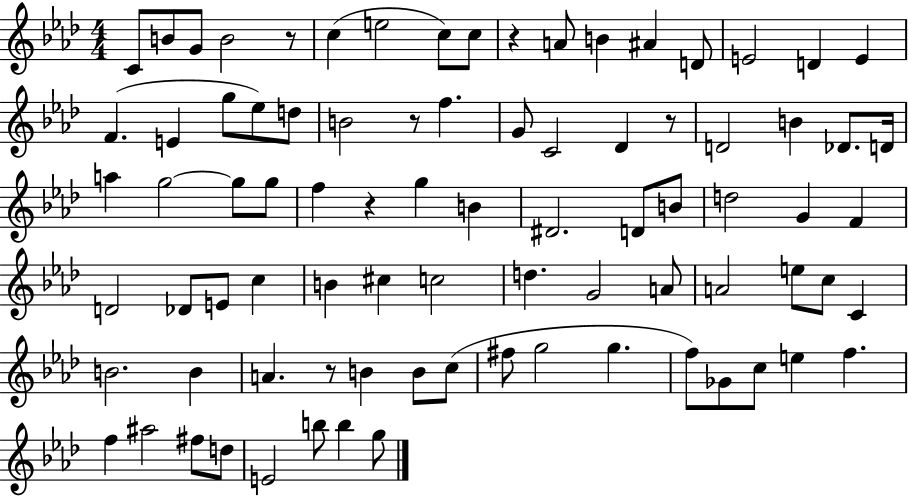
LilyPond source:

{
  \clef treble
  \numericTimeSignature
  \time 4/4
  \key aes \major
  c'8 b'8 g'8 b'2 r8 | c''4( e''2 c''8) c''8 | r4 a'8 b'4 ais'4 d'8 | e'2 d'4 e'4 | \break f'4.( e'4 g''8 ees''8) d''8 | b'2 r8 f''4. | g'8 c'2 des'4 r8 | d'2 b'4 des'8. d'16 | \break a''4 g''2~ g''8 g''8 | f''4 r4 g''4 b'4 | dis'2. d'8 b'8 | d''2 g'4 f'4 | \break d'2 des'8 e'8 c''4 | b'4 cis''4 c''2 | d''4. g'2 a'8 | a'2 e''8 c''8 c'4 | \break b'2. b'4 | a'4. r8 b'4 b'8 c''8( | fis''8 g''2 g''4. | f''8) ges'8 c''8 e''4 f''4. | \break f''4 ais''2 fis''8 d''8 | e'2 b''8 b''4 g''8 | \bar "|."
}